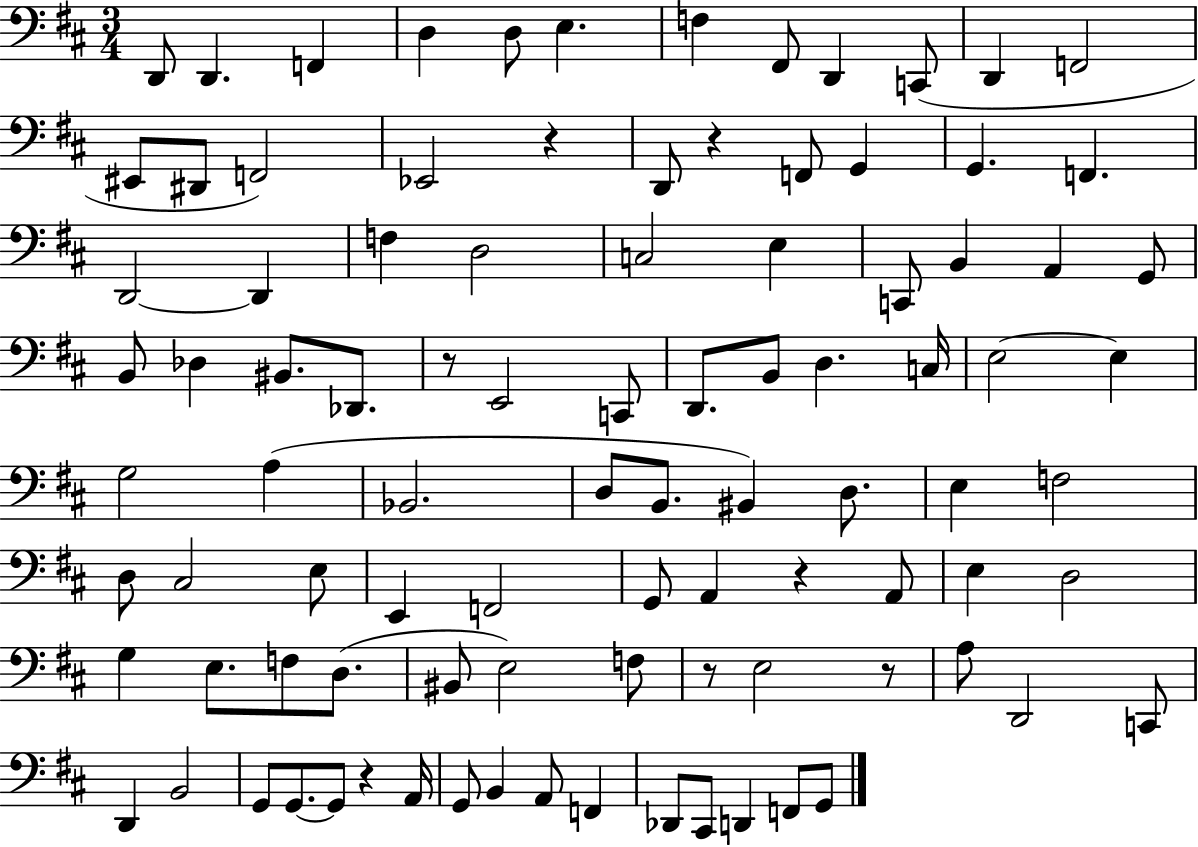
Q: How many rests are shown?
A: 7